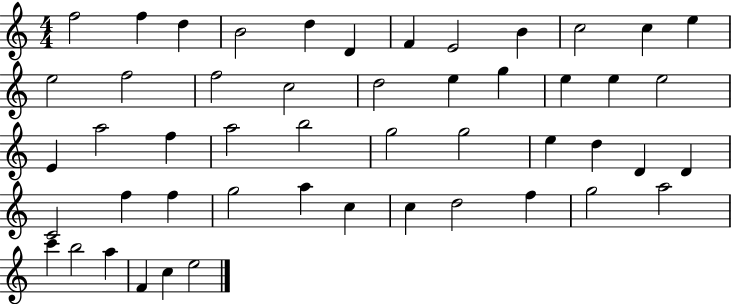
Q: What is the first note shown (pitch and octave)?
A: F5